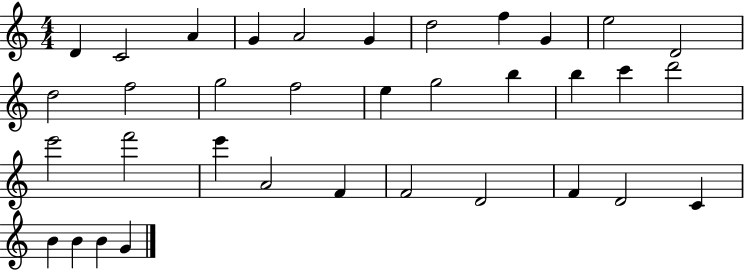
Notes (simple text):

D4/q C4/h A4/q G4/q A4/h G4/q D5/h F5/q G4/q E5/h D4/h D5/h F5/h G5/h F5/h E5/q G5/h B5/q B5/q C6/q D6/h E6/h F6/h E6/q A4/h F4/q F4/h D4/h F4/q D4/h C4/q B4/q B4/q B4/q G4/q